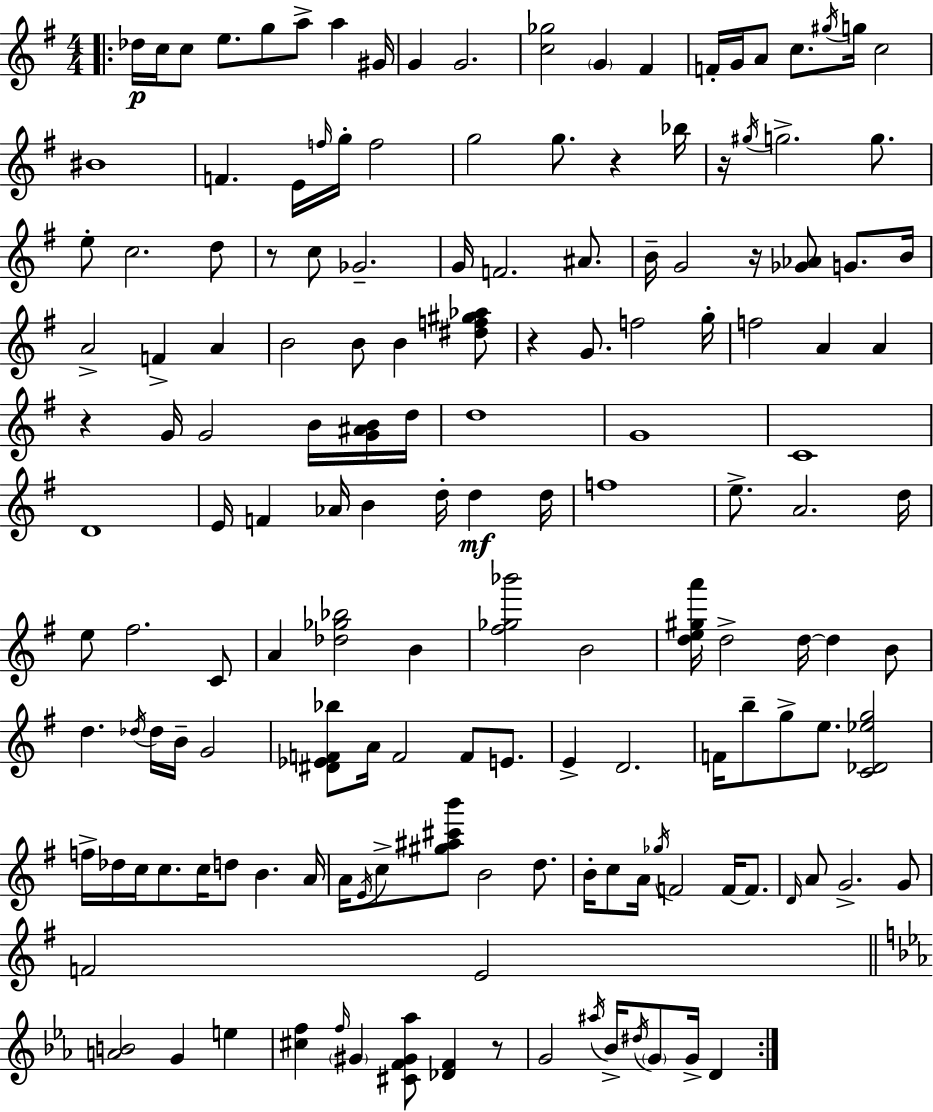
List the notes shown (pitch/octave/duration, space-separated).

Db5/s C5/s C5/e E5/e. G5/e A5/e A5/q G#4/s G4/q G4/h. [C5,Gb5]/h G4/q F#4/q F4/s G4/s A4/e C5/e. {G#5/s} G5/s C5/h B#4/w F4/q. E4/s {F5/s} G5/s F5/h G5/h G5/e. R/q Bb5/s R/s {G#5/s} G5/h. G5/e. E5/e C5/h. D5/e R/e C5/e Gb4/h. G4/s F4/h. A#4/e. B4/s G4/h R/s [Gb4,Ab4]/e G4/e. B4/s A4/h F4/q A4/q B4/h B4/e B4/q [D#5,F5,G#5,Ab5]/e R/q G4/e. F5/h G5/s F5/h A4/q A4/q R/q G4/s G4/h B4/s [G4,A#4,B4]/s D5/s D5/w G4/w C4/w D4/w E4/s F4/q Ab4/s B4/q D5/s D5/q D5/s F5/w E5/e. A4/h. D5/s E5/e F#5/h. C4/e A4/q [Db5,Gb5,Bb5]/h B4/q [F#5,Gb5,Bb6]/h B4/h [D5,E5,G#5,A6]/s D5/h D5/s D5/q B4/e D5/q. {Db5/s} Db5/s B4/s G4/h [D#4,Eb4,F4,Bb5]/e A4/s F4/h F4/e E4/e. E4/q D4/h. F4/s B5/e G5/e E5/e. [C4,Db4,Eb5,G5]/h F5/s Db5/s C5/s C5/e. C5/s D5/e B4/q. A4/s A4/s {E4/s} C5/e [G#5,A#5,C#6,B6]/e B4/h D5/e. B4/s C5/e A4/s {Gb5/s} F4/h F4/s F4/e. {D4/s} A4/e G4/h. G4/e F4/h E4/h [A4,B4]/h G4/q E5/q [C#5,F5]/q {F5/s} G#4/q [C#4,F4,G#4,Ab5]/e [Db4,F4]/q R/e G4/h {A#5/s} Bb4/s {D#5/s} G4/e G4/s D4/q